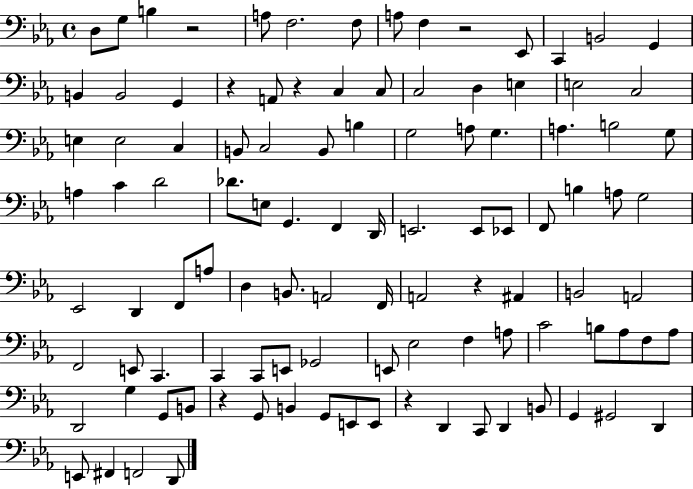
D3/e G3/e B3/q R/h A3/e F3/h. F3/e A3/e F3/q R/h Eb2/e C2/q B2/h G2/q B2/q B2/h G2/q R/q A2/e R/q C3/q C3/e C3/h D3/q E3/q E3/h C3/h E3/q E3/h C3/q B2/e C3/h B2/e B3/q G3/h A3/e G3/q. A3/q. B3/h G3/e A3/q C4/q D4/h Db4/e. E3/e G2/q. F2/q D2/s E2/h. E2/e Eb2/e F2/e B3/q A3/e G3/h Eb2/h D2/q F2/e A3/e D3/q B2/e. A2/h F2/s A2/h R/q A#2/q B2/h A2/h F2/h E2/e C2/q. C2/q C2/e E2/e Gb2/h E2/e Eb3/h F3/q A3/e C4/h B3/e Ab3/e F3/e Ab3/e D2/h G3/q G2/e B2/e R/q G2/e B2/q G2/e E2/e E2/e R/q D2/q C2/e D2/q B2/e G2/q G#2/h D2/q E2/e F#2/q F2/h D2/e